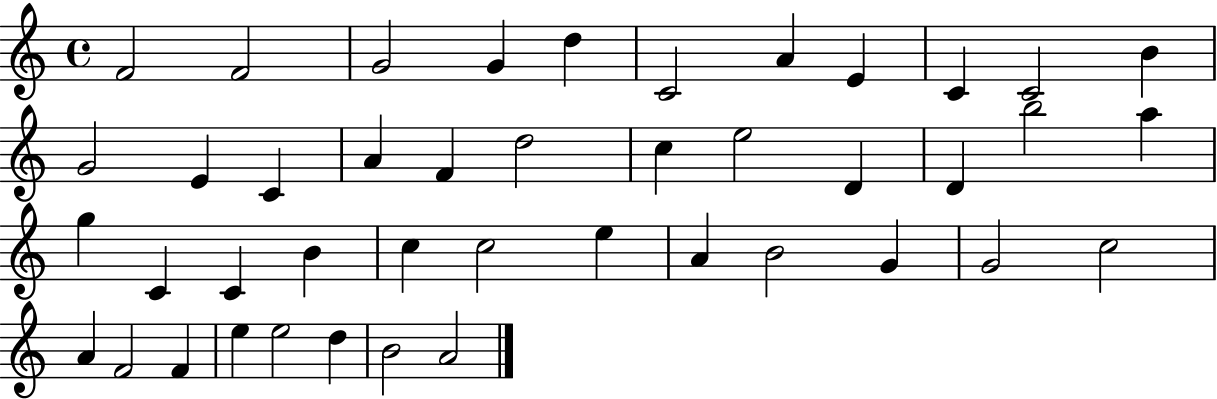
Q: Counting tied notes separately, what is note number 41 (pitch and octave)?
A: D5